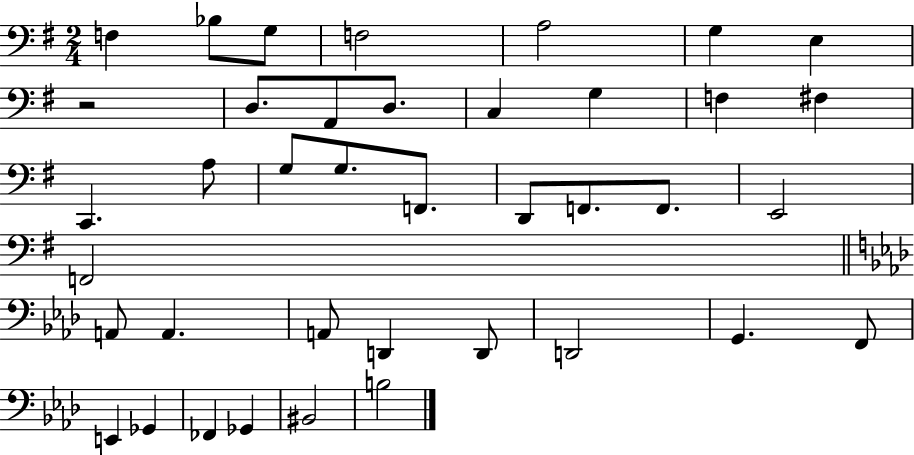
F3/q Bb3/e G3/e F3/h A3/h G3/q E3/q R/h D3/e. A2/e D3/e. C3/q G3/q F3/q F#3/q C2/q. A3/e G3/e G3/e. F2/e. D2/e F2/e. F2/e. E2/h F2/h A2/e A2/q. A2/e D2/q D2/e D2/h G2/q. F2/e E2/q Gb2/q Fb2/q Gb2/q B#2/h B3/h